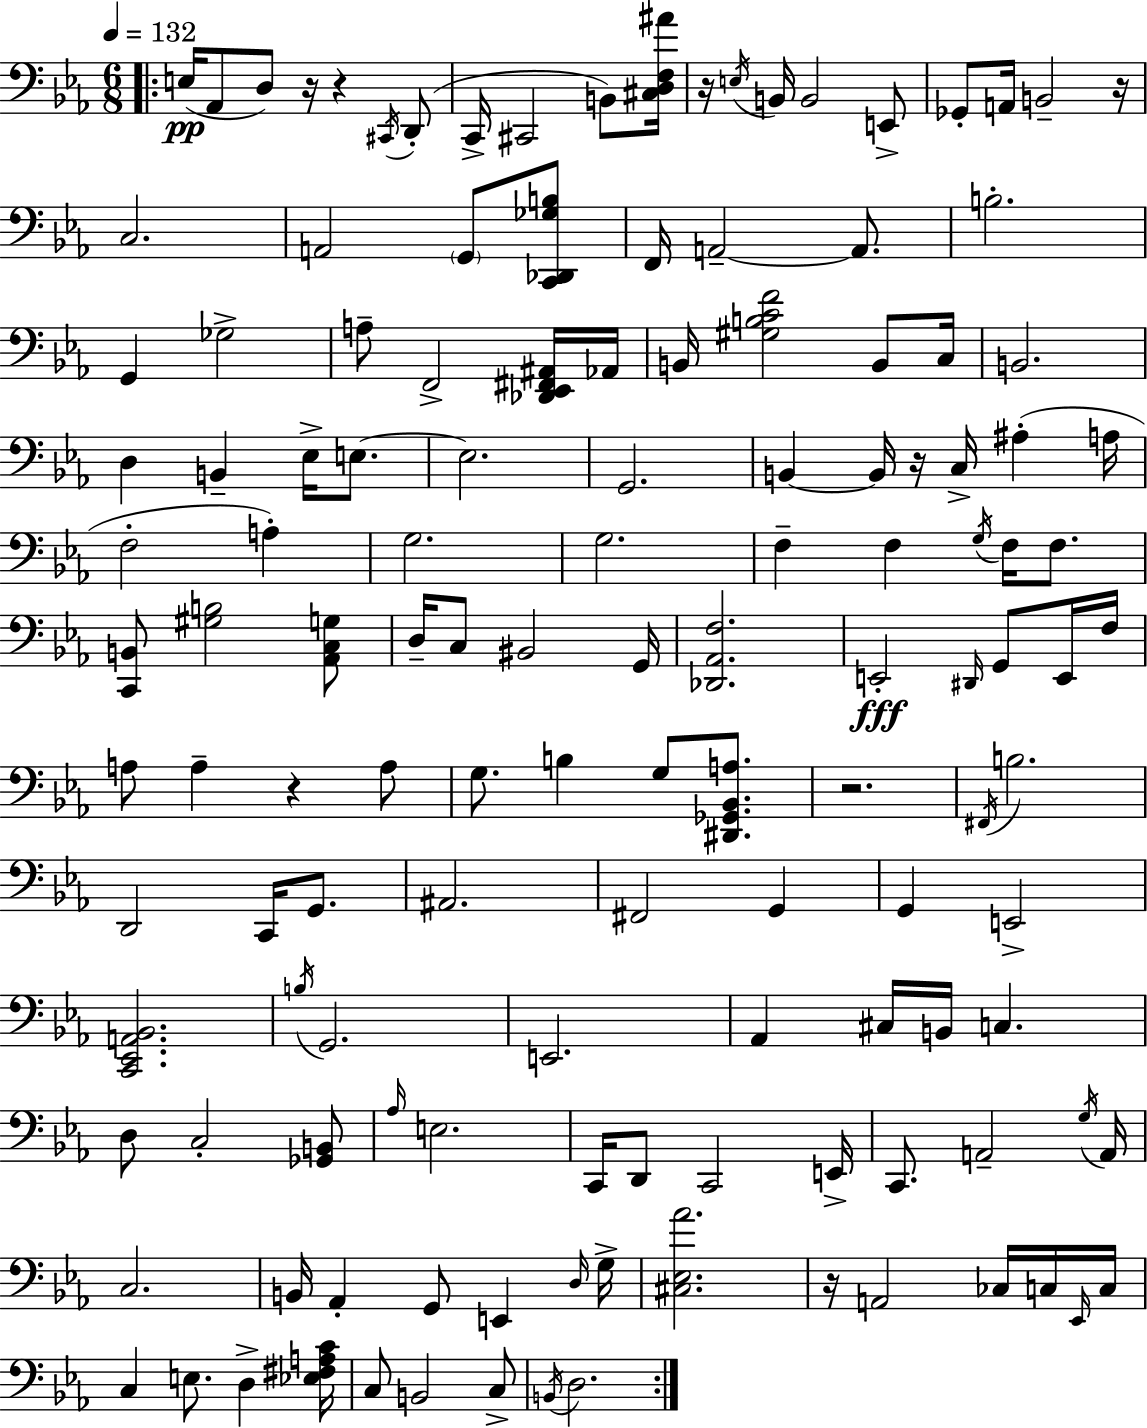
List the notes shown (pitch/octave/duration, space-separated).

E3/s Ab2/e D3/e R/s R/q {C#2/s} D2/e C2/s C#2/h B2/e [C#3,D3,F3,A#4]/s R/s {E3/s} B2/s B2/h E2/e Gb2/e A2/s B2/h R/s C3/h. A2/h G2/e [C2,Db2,Gb3,B3]/e F2/s A2/h A2/e. B3/h. G2/q Gb3/h A3/e F2/h [Db2,Eb2,F#2,A#2]/s Ab2/s B2/s [G#3,B3,C4,F4]/h B2/e C3/s B2/h. D3/q B2/q Eb3/s E3/e. E3/h. G2/h. B2/q B2/s R/s C3/s A#3/q A3/s F3/h A3/q G3/h. G3/h. F3/q F3/q {G3/s} F3/s F3/e. [C2,B2]/e [G#3,B3]/h [Ab2,C3,G3]/e D3/s C3/e B#2/h G2/s [Db2,Ab2,F3]/h. E2/h {D#2/s} G2/e E2/s F3/s A3/e A3/q R/q A3/e G3/e. B3/q G3/e [D#2,Gb2,Bb2,A3]/e. R/h. {F#2/s} B3/h. D2/h C2/s G2/e. A#2/h. F#2/h G2/q G2/q E2/h [C2,Eb2,A2,Bb2]/h. {B3/s} G2/h. E2/h. Ab2/q C#3/s B2/s C3/q. D3/e C3/h [Gb2,B2]/e {Ab3/s} E3/h. C2/s D2/e C2/h E2/s C2/e. A2/h {G3/s} A2/s C3/h. B2/s Ab2/q G2/e E2/q {D3/s} G3/s [C#3,Eb3,Ab4]/h. R/s A2/h Cb3/s C3/s {Eb2/s} C3/s C3/q E3/e. D3/q [Eb3,F#3,A3,C4]/s C3/e B2/h C3/e {B2/s} D3/h.